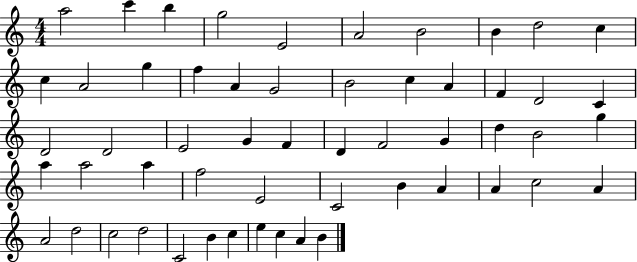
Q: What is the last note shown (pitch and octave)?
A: B4